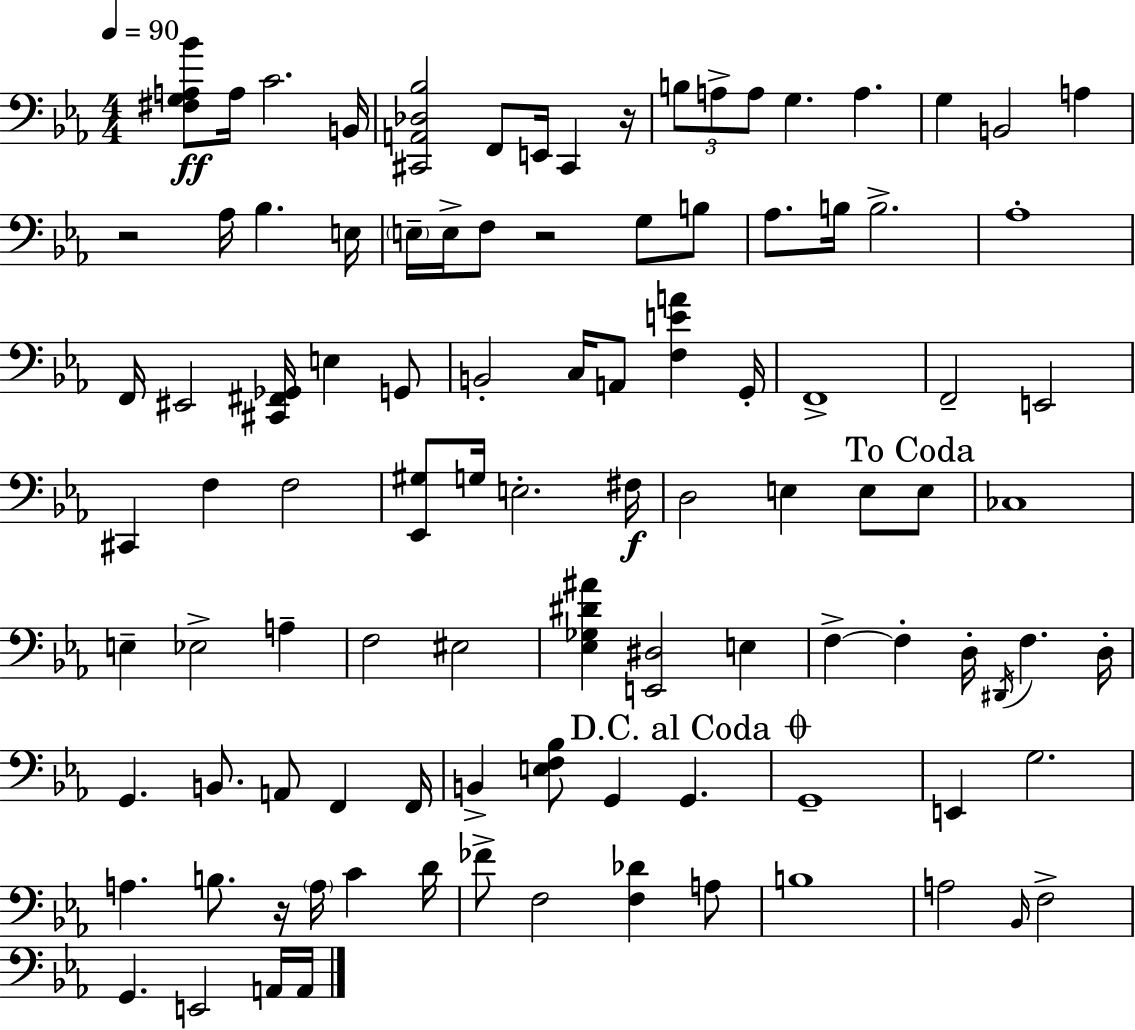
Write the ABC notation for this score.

X:1
T:
M:4/4
L:1/8
Q:1/4=90
K:Cm clef=bass
!ff![^F,G,=A,B] =A,/2 C6 =B,,/2 | [^C,,=A,,_D,B,]4 F,, =E,,/2 ^C,,2 z/2 | (3=B, !accent!=A, =A, G,3 =A,3 | G,2 =B,,4 =A,2 |
z4 A,/2 B,3 =E,/2 | !tenuto!=E,/2 !accent!=E,/2 F, z4 G, =B, | A,3/2 =B,/2 !accent!=B,6 | .A,8 |
F,,/2 ^E,,4 [^C,,^F,,_G,,]/2 =E,2 =G,, | .=B,,4 C,/2 =A,, [F,=E=A]2 .G,,/2 | !accent!F,,8 | !tenuto!F,,4 =E,,4 |
^C,,2 F,2 F,4 | [E,,^G,] =G,/2 .=E,6 !f!^F,/2 | D,4 =E,2 =E, =E, "^To Coda"| _C,8 |
!tenuto!=E,2 !accent!_E,4 !tenuto!=A,2 | F,4 ^E,4 | [E,_G,^D^A]2 [=E,,^D,]4 =E,2 | !accent!F,2- .F,2 .D,/2 {/^D,,/2} F,3 .=D,/2 |
G,,3 =B,,3/2 =A,, F,,2 F,,/2 | !accent!=B,,2 [=E,F,_B,] G,,2 G,,3 "^D.C. al Coda"| !coda!!tenuto!G,,8 | =E,,2 G,6 |
=A,3 =B,3/2 z/2 =A,/2 C2 D/2 | !accent!_F =F,4 [=F,_D]2 =A, | =B,8 | =A,4 {B,,/2} !accent!F,4 |
G,,3 =E,,4 =A,,/2 =A,,/2 |]